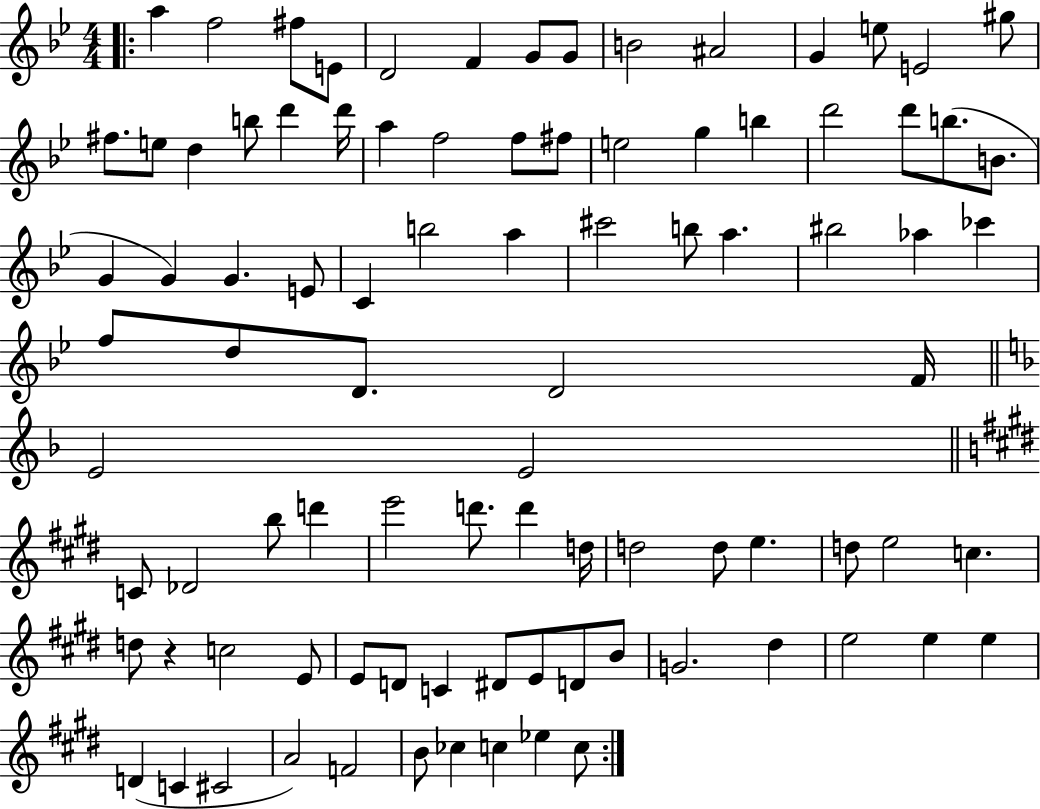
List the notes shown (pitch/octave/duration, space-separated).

A5/q F5/h F#5/e E4/e D4/h F4/q G4/e G4/e B4/h A#4/h G4/q E5/e E4/h G#5/e F#5/e. E5/e D5/q B5/e D6/q D6/s A5/q F5/h F5/e F#5/e E5/h G5/q B5/q D6/h D6/e B5/e. B4/e. G4/q G4/q G4/q. E4/e C4/q B5/h A5/q C#6/h B5/e A5/q. B#5/h Ab5/q Cb6/q F5/e D5/e D4/e. D4/h F4/s E4/h E4/h C4/e Db4/h B5/e D6/q E6/h D6/e. D6/q D5/s D5/h D5/e E5/q. D5/e E5/h C5/q. D5/e R/q C5/h E4/e E4/e D4/e C4/q D#4/e E4/e D4/e B4/e G4/h. D#5/q E5/h E5/q E5/q D4/q C4/q C#4/h A4/h F4/h B4/e Cb5/q C5/q Eb5/q C5/e